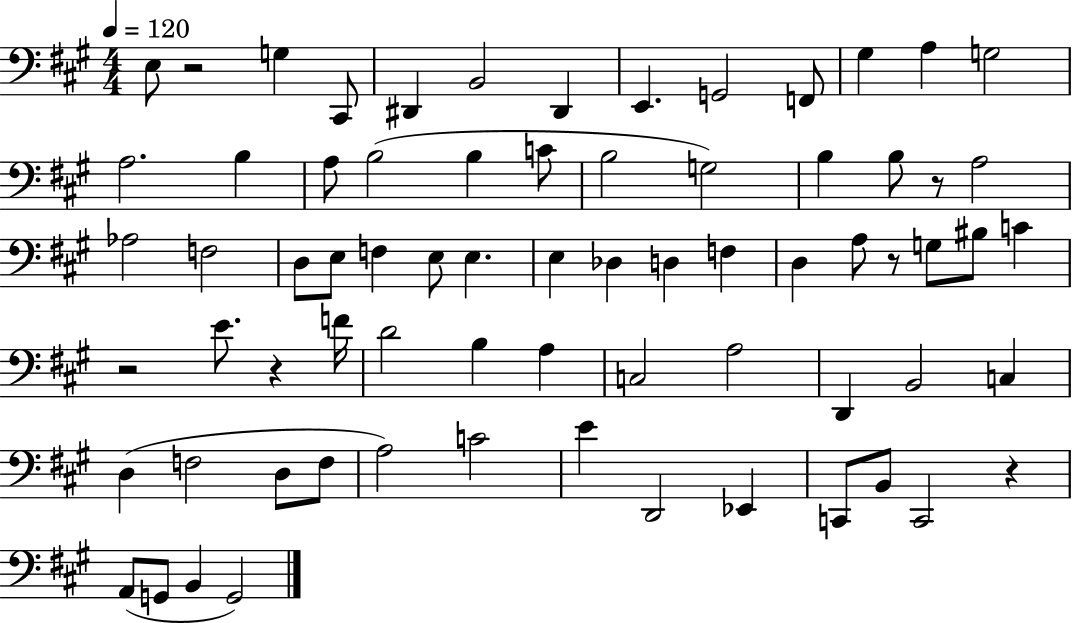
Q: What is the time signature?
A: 4/4